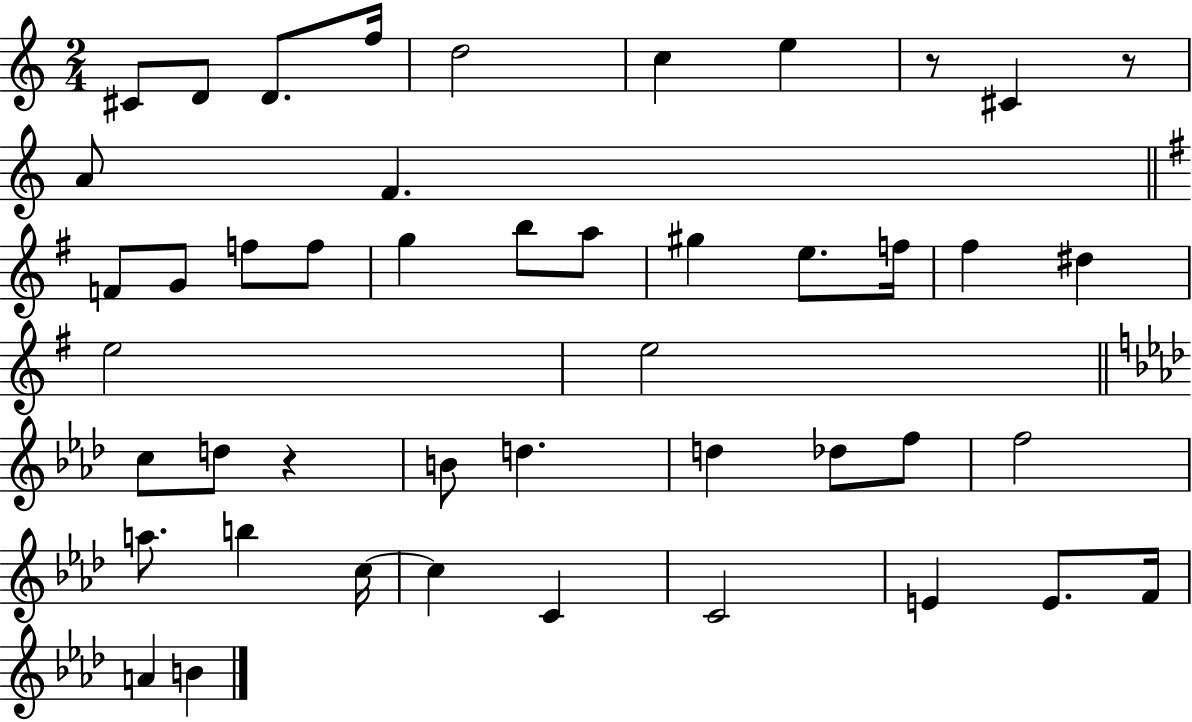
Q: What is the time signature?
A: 2/4